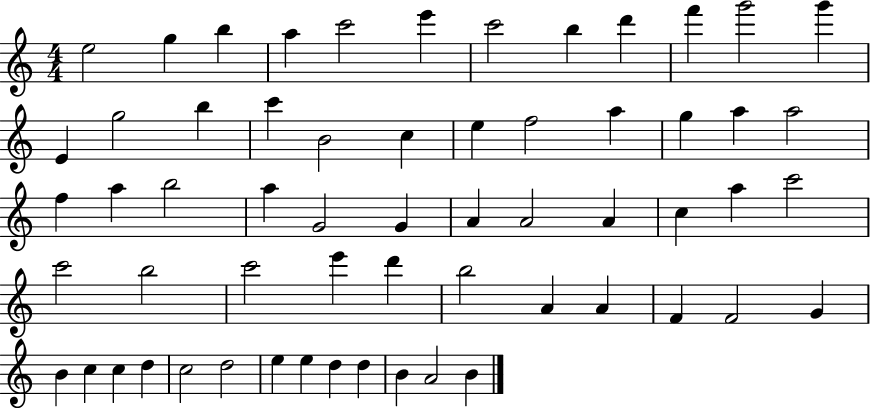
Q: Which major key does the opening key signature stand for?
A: C major